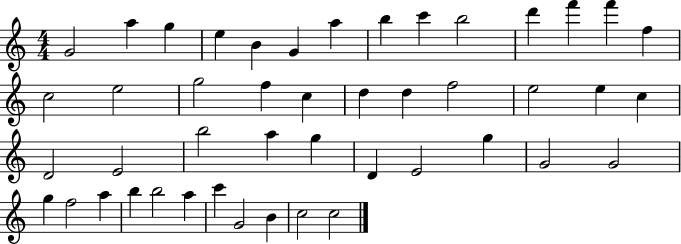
{
  \clef treble
  \numericTimeSignature
  \time 4/4
  \key c \major
  g'2 a''4 g''4 | e''4 b'4 g'4 a''4 | b''4 c'''4 b''2 | d'''4 f'''4 f'''4 f''4 | \break c''2 e''2 | g''2 f''4 c''4 | d''4 d''4 f''2 | e''2 e''4 c''4 | \break d'2 e'2 | b''2 a''4 g''4 | d'4 e'2 g''4 | g'2 g'2 | \break g''4 f''2 a''4 | b''4 b''2 a''4 | c'''4 g'2 b'4 | c''2 c''2 | \break \bar "|."
}